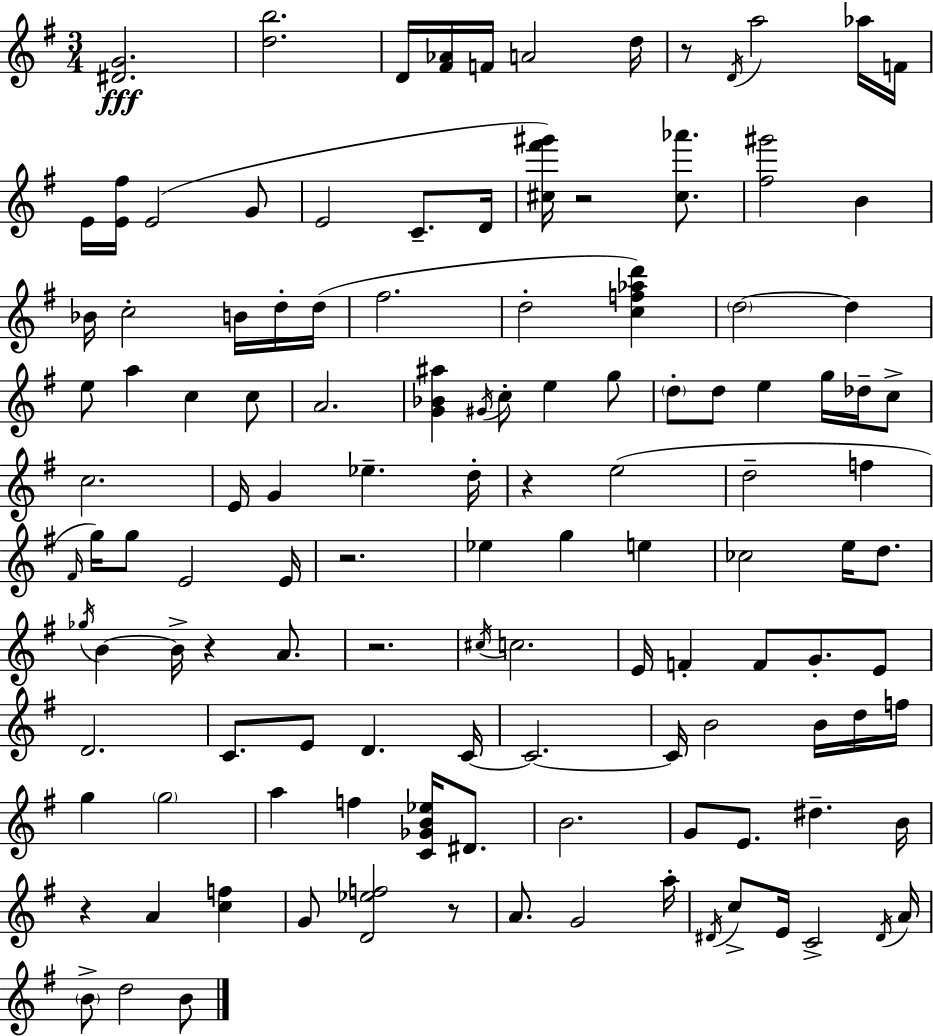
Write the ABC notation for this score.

X:1
T:
M:3/4
L:1/8
K:G
!fff![^DG]6 | [db]6 | D/2 [F_A]/2 =F/2 =A4 d/2 | z {/D/2} a4 _a/2 =F/2 |
E/2 [Ef]/2 (E4 G | E4 !tenuto!C3/2 D/2 | [^cf'^g']/2) z4 [^c_a']3/2 | [f^g']4 B2 |
_B/2 .c4 =B/2 .d/2 (d/2 | f6 | .d4 [c=f_ad']2) | d4- d2 |
e a2 c2 c | A6 | [G_B^a]2 {/^G/2} .c e2 =g | .d d e2 g/2 !tenuto!_d/2 !accent!c |
c6 | E/2 G2 !tenuto!_e3 .d/2 | z2 (e4 | !tenuto!d4 =f2 |
{F/2} g/2) g E4 E/2 | z6 | _e2 g2 =e2 | _c4 e/2 d3/2 |
{/_g/2} B2- !accent!B/2 z2 A3/2 | z6 | {/^c/2} =c6 | E/2 .=F2 =F .G3/2 E |
D6 | C3/2 E D3 C/2- | C6- | C/2 B4 B/2 d/2 =f/2 |
g2 g4 | a2 =f2 [C_GB_e]/2 ^D3/2 | B6 | G E3/2 !tenuto!^d3 B/2 |
z2 A2 [c=f]2 | G [D_e=f]4 z | A3/2 G4 .a/2 | {/^D/2} !accent!c E/2 !accent!C4 {/^D/2} A/2 |
!accent!B d4 B |]